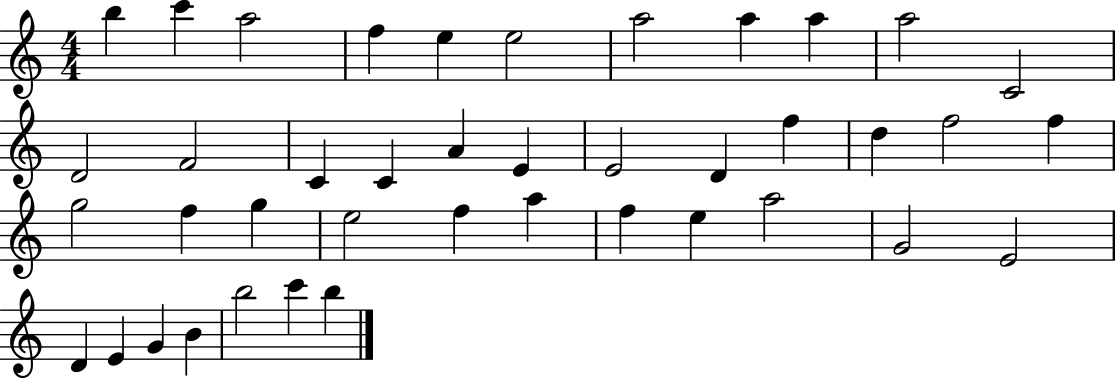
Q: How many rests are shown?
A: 0